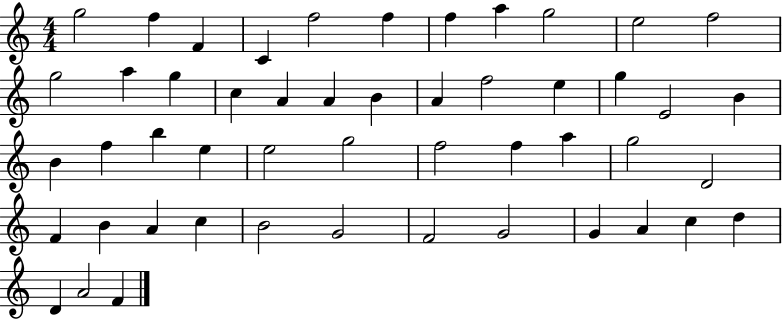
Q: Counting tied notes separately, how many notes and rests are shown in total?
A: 50